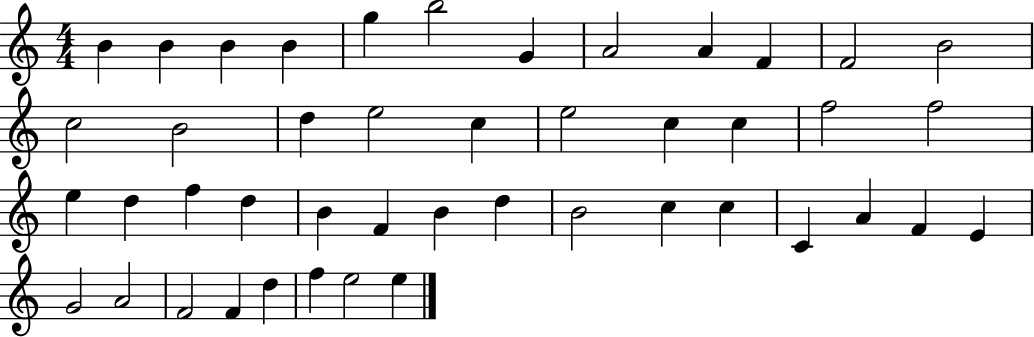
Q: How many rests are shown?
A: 0